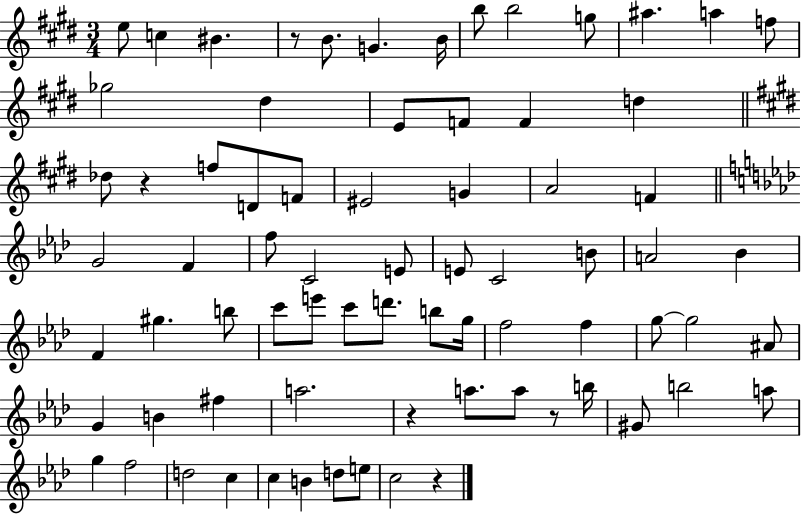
X:1
T:
M:3/4
L:1/8
K:E
e =c2 ^B3 | z B3/2 =G3 B/2 | b b4 =g | ^a3 =a2 =f |
_g4 d2 | E =F =F2 =d2 ||
K:E
_d z2 =f =D =F | ^E4 =G2 | A4 =F2 ||
K:Ab
G4 F2 | f C4 =E | =E C4 =B | =A4 B2 |
F2 ^g3 =b | c' =e' c' =d'3/2 =b g/2 | f4 f2 | g- g4 ^A |
G2 =B2 ^f2 | =a6 | z2 =a3/2 =a z =b/2 | ^G =b4 =a |
g2 f4 | =d4 c2 | c2 =B2 =d =e | c4 z2 |]